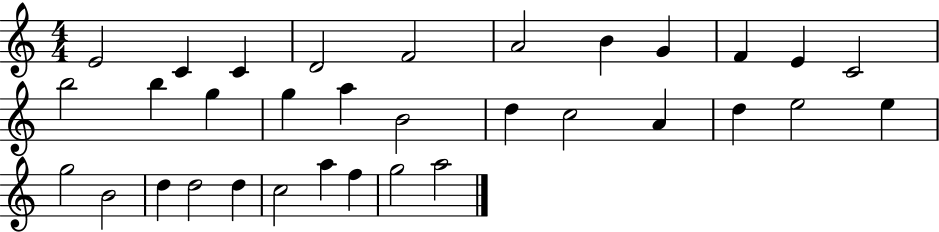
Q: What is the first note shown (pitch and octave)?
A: E4